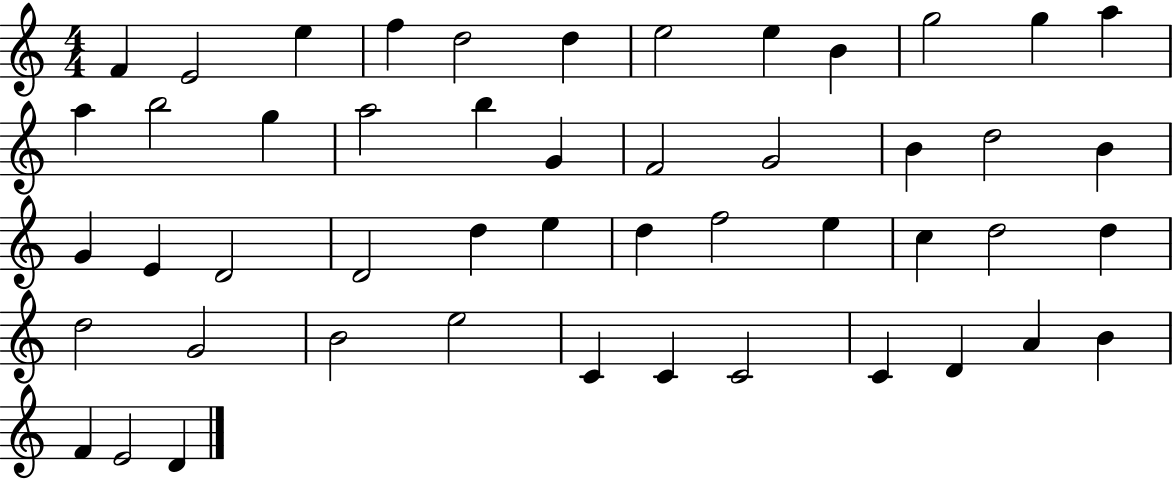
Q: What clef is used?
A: treble